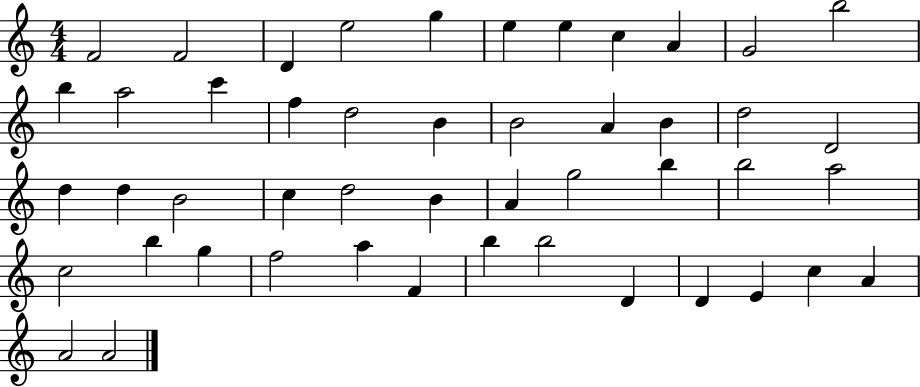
F4/h F4/h D4/q E5/h G5/q E5/q E5/q C5/q A4/q G4/h B5/h B5/q A5/h C6/q F5/q D5/h B4/q B4/h A4/q B4/q D5/h D4/h D5/q D5/q B4/h C5/q D5/h B4/q A4/q G5/h B5/q B5/h A5/h C5/h B5/q G5/q F5/h A5/q F4/q B5/q B5/h D4/q D4/q E4/q C5/q A4/q A4/h A4/h